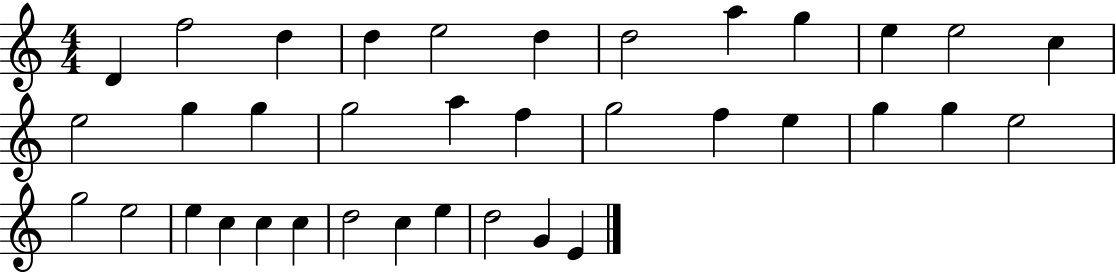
D4/q F5/h D5/q D5/q E5/h D5/q D5/h A5/q G5/q E5/q E5/h C5/q E5/h G5/q G5/q G5/h A5/q F5/q G5/h F5/q E5/q G5/q G5/q E5/h G5/h E5/h E5/q C5/q C5/q C5/q D5/h C5/q E5/q D5/h G4/q E4/q